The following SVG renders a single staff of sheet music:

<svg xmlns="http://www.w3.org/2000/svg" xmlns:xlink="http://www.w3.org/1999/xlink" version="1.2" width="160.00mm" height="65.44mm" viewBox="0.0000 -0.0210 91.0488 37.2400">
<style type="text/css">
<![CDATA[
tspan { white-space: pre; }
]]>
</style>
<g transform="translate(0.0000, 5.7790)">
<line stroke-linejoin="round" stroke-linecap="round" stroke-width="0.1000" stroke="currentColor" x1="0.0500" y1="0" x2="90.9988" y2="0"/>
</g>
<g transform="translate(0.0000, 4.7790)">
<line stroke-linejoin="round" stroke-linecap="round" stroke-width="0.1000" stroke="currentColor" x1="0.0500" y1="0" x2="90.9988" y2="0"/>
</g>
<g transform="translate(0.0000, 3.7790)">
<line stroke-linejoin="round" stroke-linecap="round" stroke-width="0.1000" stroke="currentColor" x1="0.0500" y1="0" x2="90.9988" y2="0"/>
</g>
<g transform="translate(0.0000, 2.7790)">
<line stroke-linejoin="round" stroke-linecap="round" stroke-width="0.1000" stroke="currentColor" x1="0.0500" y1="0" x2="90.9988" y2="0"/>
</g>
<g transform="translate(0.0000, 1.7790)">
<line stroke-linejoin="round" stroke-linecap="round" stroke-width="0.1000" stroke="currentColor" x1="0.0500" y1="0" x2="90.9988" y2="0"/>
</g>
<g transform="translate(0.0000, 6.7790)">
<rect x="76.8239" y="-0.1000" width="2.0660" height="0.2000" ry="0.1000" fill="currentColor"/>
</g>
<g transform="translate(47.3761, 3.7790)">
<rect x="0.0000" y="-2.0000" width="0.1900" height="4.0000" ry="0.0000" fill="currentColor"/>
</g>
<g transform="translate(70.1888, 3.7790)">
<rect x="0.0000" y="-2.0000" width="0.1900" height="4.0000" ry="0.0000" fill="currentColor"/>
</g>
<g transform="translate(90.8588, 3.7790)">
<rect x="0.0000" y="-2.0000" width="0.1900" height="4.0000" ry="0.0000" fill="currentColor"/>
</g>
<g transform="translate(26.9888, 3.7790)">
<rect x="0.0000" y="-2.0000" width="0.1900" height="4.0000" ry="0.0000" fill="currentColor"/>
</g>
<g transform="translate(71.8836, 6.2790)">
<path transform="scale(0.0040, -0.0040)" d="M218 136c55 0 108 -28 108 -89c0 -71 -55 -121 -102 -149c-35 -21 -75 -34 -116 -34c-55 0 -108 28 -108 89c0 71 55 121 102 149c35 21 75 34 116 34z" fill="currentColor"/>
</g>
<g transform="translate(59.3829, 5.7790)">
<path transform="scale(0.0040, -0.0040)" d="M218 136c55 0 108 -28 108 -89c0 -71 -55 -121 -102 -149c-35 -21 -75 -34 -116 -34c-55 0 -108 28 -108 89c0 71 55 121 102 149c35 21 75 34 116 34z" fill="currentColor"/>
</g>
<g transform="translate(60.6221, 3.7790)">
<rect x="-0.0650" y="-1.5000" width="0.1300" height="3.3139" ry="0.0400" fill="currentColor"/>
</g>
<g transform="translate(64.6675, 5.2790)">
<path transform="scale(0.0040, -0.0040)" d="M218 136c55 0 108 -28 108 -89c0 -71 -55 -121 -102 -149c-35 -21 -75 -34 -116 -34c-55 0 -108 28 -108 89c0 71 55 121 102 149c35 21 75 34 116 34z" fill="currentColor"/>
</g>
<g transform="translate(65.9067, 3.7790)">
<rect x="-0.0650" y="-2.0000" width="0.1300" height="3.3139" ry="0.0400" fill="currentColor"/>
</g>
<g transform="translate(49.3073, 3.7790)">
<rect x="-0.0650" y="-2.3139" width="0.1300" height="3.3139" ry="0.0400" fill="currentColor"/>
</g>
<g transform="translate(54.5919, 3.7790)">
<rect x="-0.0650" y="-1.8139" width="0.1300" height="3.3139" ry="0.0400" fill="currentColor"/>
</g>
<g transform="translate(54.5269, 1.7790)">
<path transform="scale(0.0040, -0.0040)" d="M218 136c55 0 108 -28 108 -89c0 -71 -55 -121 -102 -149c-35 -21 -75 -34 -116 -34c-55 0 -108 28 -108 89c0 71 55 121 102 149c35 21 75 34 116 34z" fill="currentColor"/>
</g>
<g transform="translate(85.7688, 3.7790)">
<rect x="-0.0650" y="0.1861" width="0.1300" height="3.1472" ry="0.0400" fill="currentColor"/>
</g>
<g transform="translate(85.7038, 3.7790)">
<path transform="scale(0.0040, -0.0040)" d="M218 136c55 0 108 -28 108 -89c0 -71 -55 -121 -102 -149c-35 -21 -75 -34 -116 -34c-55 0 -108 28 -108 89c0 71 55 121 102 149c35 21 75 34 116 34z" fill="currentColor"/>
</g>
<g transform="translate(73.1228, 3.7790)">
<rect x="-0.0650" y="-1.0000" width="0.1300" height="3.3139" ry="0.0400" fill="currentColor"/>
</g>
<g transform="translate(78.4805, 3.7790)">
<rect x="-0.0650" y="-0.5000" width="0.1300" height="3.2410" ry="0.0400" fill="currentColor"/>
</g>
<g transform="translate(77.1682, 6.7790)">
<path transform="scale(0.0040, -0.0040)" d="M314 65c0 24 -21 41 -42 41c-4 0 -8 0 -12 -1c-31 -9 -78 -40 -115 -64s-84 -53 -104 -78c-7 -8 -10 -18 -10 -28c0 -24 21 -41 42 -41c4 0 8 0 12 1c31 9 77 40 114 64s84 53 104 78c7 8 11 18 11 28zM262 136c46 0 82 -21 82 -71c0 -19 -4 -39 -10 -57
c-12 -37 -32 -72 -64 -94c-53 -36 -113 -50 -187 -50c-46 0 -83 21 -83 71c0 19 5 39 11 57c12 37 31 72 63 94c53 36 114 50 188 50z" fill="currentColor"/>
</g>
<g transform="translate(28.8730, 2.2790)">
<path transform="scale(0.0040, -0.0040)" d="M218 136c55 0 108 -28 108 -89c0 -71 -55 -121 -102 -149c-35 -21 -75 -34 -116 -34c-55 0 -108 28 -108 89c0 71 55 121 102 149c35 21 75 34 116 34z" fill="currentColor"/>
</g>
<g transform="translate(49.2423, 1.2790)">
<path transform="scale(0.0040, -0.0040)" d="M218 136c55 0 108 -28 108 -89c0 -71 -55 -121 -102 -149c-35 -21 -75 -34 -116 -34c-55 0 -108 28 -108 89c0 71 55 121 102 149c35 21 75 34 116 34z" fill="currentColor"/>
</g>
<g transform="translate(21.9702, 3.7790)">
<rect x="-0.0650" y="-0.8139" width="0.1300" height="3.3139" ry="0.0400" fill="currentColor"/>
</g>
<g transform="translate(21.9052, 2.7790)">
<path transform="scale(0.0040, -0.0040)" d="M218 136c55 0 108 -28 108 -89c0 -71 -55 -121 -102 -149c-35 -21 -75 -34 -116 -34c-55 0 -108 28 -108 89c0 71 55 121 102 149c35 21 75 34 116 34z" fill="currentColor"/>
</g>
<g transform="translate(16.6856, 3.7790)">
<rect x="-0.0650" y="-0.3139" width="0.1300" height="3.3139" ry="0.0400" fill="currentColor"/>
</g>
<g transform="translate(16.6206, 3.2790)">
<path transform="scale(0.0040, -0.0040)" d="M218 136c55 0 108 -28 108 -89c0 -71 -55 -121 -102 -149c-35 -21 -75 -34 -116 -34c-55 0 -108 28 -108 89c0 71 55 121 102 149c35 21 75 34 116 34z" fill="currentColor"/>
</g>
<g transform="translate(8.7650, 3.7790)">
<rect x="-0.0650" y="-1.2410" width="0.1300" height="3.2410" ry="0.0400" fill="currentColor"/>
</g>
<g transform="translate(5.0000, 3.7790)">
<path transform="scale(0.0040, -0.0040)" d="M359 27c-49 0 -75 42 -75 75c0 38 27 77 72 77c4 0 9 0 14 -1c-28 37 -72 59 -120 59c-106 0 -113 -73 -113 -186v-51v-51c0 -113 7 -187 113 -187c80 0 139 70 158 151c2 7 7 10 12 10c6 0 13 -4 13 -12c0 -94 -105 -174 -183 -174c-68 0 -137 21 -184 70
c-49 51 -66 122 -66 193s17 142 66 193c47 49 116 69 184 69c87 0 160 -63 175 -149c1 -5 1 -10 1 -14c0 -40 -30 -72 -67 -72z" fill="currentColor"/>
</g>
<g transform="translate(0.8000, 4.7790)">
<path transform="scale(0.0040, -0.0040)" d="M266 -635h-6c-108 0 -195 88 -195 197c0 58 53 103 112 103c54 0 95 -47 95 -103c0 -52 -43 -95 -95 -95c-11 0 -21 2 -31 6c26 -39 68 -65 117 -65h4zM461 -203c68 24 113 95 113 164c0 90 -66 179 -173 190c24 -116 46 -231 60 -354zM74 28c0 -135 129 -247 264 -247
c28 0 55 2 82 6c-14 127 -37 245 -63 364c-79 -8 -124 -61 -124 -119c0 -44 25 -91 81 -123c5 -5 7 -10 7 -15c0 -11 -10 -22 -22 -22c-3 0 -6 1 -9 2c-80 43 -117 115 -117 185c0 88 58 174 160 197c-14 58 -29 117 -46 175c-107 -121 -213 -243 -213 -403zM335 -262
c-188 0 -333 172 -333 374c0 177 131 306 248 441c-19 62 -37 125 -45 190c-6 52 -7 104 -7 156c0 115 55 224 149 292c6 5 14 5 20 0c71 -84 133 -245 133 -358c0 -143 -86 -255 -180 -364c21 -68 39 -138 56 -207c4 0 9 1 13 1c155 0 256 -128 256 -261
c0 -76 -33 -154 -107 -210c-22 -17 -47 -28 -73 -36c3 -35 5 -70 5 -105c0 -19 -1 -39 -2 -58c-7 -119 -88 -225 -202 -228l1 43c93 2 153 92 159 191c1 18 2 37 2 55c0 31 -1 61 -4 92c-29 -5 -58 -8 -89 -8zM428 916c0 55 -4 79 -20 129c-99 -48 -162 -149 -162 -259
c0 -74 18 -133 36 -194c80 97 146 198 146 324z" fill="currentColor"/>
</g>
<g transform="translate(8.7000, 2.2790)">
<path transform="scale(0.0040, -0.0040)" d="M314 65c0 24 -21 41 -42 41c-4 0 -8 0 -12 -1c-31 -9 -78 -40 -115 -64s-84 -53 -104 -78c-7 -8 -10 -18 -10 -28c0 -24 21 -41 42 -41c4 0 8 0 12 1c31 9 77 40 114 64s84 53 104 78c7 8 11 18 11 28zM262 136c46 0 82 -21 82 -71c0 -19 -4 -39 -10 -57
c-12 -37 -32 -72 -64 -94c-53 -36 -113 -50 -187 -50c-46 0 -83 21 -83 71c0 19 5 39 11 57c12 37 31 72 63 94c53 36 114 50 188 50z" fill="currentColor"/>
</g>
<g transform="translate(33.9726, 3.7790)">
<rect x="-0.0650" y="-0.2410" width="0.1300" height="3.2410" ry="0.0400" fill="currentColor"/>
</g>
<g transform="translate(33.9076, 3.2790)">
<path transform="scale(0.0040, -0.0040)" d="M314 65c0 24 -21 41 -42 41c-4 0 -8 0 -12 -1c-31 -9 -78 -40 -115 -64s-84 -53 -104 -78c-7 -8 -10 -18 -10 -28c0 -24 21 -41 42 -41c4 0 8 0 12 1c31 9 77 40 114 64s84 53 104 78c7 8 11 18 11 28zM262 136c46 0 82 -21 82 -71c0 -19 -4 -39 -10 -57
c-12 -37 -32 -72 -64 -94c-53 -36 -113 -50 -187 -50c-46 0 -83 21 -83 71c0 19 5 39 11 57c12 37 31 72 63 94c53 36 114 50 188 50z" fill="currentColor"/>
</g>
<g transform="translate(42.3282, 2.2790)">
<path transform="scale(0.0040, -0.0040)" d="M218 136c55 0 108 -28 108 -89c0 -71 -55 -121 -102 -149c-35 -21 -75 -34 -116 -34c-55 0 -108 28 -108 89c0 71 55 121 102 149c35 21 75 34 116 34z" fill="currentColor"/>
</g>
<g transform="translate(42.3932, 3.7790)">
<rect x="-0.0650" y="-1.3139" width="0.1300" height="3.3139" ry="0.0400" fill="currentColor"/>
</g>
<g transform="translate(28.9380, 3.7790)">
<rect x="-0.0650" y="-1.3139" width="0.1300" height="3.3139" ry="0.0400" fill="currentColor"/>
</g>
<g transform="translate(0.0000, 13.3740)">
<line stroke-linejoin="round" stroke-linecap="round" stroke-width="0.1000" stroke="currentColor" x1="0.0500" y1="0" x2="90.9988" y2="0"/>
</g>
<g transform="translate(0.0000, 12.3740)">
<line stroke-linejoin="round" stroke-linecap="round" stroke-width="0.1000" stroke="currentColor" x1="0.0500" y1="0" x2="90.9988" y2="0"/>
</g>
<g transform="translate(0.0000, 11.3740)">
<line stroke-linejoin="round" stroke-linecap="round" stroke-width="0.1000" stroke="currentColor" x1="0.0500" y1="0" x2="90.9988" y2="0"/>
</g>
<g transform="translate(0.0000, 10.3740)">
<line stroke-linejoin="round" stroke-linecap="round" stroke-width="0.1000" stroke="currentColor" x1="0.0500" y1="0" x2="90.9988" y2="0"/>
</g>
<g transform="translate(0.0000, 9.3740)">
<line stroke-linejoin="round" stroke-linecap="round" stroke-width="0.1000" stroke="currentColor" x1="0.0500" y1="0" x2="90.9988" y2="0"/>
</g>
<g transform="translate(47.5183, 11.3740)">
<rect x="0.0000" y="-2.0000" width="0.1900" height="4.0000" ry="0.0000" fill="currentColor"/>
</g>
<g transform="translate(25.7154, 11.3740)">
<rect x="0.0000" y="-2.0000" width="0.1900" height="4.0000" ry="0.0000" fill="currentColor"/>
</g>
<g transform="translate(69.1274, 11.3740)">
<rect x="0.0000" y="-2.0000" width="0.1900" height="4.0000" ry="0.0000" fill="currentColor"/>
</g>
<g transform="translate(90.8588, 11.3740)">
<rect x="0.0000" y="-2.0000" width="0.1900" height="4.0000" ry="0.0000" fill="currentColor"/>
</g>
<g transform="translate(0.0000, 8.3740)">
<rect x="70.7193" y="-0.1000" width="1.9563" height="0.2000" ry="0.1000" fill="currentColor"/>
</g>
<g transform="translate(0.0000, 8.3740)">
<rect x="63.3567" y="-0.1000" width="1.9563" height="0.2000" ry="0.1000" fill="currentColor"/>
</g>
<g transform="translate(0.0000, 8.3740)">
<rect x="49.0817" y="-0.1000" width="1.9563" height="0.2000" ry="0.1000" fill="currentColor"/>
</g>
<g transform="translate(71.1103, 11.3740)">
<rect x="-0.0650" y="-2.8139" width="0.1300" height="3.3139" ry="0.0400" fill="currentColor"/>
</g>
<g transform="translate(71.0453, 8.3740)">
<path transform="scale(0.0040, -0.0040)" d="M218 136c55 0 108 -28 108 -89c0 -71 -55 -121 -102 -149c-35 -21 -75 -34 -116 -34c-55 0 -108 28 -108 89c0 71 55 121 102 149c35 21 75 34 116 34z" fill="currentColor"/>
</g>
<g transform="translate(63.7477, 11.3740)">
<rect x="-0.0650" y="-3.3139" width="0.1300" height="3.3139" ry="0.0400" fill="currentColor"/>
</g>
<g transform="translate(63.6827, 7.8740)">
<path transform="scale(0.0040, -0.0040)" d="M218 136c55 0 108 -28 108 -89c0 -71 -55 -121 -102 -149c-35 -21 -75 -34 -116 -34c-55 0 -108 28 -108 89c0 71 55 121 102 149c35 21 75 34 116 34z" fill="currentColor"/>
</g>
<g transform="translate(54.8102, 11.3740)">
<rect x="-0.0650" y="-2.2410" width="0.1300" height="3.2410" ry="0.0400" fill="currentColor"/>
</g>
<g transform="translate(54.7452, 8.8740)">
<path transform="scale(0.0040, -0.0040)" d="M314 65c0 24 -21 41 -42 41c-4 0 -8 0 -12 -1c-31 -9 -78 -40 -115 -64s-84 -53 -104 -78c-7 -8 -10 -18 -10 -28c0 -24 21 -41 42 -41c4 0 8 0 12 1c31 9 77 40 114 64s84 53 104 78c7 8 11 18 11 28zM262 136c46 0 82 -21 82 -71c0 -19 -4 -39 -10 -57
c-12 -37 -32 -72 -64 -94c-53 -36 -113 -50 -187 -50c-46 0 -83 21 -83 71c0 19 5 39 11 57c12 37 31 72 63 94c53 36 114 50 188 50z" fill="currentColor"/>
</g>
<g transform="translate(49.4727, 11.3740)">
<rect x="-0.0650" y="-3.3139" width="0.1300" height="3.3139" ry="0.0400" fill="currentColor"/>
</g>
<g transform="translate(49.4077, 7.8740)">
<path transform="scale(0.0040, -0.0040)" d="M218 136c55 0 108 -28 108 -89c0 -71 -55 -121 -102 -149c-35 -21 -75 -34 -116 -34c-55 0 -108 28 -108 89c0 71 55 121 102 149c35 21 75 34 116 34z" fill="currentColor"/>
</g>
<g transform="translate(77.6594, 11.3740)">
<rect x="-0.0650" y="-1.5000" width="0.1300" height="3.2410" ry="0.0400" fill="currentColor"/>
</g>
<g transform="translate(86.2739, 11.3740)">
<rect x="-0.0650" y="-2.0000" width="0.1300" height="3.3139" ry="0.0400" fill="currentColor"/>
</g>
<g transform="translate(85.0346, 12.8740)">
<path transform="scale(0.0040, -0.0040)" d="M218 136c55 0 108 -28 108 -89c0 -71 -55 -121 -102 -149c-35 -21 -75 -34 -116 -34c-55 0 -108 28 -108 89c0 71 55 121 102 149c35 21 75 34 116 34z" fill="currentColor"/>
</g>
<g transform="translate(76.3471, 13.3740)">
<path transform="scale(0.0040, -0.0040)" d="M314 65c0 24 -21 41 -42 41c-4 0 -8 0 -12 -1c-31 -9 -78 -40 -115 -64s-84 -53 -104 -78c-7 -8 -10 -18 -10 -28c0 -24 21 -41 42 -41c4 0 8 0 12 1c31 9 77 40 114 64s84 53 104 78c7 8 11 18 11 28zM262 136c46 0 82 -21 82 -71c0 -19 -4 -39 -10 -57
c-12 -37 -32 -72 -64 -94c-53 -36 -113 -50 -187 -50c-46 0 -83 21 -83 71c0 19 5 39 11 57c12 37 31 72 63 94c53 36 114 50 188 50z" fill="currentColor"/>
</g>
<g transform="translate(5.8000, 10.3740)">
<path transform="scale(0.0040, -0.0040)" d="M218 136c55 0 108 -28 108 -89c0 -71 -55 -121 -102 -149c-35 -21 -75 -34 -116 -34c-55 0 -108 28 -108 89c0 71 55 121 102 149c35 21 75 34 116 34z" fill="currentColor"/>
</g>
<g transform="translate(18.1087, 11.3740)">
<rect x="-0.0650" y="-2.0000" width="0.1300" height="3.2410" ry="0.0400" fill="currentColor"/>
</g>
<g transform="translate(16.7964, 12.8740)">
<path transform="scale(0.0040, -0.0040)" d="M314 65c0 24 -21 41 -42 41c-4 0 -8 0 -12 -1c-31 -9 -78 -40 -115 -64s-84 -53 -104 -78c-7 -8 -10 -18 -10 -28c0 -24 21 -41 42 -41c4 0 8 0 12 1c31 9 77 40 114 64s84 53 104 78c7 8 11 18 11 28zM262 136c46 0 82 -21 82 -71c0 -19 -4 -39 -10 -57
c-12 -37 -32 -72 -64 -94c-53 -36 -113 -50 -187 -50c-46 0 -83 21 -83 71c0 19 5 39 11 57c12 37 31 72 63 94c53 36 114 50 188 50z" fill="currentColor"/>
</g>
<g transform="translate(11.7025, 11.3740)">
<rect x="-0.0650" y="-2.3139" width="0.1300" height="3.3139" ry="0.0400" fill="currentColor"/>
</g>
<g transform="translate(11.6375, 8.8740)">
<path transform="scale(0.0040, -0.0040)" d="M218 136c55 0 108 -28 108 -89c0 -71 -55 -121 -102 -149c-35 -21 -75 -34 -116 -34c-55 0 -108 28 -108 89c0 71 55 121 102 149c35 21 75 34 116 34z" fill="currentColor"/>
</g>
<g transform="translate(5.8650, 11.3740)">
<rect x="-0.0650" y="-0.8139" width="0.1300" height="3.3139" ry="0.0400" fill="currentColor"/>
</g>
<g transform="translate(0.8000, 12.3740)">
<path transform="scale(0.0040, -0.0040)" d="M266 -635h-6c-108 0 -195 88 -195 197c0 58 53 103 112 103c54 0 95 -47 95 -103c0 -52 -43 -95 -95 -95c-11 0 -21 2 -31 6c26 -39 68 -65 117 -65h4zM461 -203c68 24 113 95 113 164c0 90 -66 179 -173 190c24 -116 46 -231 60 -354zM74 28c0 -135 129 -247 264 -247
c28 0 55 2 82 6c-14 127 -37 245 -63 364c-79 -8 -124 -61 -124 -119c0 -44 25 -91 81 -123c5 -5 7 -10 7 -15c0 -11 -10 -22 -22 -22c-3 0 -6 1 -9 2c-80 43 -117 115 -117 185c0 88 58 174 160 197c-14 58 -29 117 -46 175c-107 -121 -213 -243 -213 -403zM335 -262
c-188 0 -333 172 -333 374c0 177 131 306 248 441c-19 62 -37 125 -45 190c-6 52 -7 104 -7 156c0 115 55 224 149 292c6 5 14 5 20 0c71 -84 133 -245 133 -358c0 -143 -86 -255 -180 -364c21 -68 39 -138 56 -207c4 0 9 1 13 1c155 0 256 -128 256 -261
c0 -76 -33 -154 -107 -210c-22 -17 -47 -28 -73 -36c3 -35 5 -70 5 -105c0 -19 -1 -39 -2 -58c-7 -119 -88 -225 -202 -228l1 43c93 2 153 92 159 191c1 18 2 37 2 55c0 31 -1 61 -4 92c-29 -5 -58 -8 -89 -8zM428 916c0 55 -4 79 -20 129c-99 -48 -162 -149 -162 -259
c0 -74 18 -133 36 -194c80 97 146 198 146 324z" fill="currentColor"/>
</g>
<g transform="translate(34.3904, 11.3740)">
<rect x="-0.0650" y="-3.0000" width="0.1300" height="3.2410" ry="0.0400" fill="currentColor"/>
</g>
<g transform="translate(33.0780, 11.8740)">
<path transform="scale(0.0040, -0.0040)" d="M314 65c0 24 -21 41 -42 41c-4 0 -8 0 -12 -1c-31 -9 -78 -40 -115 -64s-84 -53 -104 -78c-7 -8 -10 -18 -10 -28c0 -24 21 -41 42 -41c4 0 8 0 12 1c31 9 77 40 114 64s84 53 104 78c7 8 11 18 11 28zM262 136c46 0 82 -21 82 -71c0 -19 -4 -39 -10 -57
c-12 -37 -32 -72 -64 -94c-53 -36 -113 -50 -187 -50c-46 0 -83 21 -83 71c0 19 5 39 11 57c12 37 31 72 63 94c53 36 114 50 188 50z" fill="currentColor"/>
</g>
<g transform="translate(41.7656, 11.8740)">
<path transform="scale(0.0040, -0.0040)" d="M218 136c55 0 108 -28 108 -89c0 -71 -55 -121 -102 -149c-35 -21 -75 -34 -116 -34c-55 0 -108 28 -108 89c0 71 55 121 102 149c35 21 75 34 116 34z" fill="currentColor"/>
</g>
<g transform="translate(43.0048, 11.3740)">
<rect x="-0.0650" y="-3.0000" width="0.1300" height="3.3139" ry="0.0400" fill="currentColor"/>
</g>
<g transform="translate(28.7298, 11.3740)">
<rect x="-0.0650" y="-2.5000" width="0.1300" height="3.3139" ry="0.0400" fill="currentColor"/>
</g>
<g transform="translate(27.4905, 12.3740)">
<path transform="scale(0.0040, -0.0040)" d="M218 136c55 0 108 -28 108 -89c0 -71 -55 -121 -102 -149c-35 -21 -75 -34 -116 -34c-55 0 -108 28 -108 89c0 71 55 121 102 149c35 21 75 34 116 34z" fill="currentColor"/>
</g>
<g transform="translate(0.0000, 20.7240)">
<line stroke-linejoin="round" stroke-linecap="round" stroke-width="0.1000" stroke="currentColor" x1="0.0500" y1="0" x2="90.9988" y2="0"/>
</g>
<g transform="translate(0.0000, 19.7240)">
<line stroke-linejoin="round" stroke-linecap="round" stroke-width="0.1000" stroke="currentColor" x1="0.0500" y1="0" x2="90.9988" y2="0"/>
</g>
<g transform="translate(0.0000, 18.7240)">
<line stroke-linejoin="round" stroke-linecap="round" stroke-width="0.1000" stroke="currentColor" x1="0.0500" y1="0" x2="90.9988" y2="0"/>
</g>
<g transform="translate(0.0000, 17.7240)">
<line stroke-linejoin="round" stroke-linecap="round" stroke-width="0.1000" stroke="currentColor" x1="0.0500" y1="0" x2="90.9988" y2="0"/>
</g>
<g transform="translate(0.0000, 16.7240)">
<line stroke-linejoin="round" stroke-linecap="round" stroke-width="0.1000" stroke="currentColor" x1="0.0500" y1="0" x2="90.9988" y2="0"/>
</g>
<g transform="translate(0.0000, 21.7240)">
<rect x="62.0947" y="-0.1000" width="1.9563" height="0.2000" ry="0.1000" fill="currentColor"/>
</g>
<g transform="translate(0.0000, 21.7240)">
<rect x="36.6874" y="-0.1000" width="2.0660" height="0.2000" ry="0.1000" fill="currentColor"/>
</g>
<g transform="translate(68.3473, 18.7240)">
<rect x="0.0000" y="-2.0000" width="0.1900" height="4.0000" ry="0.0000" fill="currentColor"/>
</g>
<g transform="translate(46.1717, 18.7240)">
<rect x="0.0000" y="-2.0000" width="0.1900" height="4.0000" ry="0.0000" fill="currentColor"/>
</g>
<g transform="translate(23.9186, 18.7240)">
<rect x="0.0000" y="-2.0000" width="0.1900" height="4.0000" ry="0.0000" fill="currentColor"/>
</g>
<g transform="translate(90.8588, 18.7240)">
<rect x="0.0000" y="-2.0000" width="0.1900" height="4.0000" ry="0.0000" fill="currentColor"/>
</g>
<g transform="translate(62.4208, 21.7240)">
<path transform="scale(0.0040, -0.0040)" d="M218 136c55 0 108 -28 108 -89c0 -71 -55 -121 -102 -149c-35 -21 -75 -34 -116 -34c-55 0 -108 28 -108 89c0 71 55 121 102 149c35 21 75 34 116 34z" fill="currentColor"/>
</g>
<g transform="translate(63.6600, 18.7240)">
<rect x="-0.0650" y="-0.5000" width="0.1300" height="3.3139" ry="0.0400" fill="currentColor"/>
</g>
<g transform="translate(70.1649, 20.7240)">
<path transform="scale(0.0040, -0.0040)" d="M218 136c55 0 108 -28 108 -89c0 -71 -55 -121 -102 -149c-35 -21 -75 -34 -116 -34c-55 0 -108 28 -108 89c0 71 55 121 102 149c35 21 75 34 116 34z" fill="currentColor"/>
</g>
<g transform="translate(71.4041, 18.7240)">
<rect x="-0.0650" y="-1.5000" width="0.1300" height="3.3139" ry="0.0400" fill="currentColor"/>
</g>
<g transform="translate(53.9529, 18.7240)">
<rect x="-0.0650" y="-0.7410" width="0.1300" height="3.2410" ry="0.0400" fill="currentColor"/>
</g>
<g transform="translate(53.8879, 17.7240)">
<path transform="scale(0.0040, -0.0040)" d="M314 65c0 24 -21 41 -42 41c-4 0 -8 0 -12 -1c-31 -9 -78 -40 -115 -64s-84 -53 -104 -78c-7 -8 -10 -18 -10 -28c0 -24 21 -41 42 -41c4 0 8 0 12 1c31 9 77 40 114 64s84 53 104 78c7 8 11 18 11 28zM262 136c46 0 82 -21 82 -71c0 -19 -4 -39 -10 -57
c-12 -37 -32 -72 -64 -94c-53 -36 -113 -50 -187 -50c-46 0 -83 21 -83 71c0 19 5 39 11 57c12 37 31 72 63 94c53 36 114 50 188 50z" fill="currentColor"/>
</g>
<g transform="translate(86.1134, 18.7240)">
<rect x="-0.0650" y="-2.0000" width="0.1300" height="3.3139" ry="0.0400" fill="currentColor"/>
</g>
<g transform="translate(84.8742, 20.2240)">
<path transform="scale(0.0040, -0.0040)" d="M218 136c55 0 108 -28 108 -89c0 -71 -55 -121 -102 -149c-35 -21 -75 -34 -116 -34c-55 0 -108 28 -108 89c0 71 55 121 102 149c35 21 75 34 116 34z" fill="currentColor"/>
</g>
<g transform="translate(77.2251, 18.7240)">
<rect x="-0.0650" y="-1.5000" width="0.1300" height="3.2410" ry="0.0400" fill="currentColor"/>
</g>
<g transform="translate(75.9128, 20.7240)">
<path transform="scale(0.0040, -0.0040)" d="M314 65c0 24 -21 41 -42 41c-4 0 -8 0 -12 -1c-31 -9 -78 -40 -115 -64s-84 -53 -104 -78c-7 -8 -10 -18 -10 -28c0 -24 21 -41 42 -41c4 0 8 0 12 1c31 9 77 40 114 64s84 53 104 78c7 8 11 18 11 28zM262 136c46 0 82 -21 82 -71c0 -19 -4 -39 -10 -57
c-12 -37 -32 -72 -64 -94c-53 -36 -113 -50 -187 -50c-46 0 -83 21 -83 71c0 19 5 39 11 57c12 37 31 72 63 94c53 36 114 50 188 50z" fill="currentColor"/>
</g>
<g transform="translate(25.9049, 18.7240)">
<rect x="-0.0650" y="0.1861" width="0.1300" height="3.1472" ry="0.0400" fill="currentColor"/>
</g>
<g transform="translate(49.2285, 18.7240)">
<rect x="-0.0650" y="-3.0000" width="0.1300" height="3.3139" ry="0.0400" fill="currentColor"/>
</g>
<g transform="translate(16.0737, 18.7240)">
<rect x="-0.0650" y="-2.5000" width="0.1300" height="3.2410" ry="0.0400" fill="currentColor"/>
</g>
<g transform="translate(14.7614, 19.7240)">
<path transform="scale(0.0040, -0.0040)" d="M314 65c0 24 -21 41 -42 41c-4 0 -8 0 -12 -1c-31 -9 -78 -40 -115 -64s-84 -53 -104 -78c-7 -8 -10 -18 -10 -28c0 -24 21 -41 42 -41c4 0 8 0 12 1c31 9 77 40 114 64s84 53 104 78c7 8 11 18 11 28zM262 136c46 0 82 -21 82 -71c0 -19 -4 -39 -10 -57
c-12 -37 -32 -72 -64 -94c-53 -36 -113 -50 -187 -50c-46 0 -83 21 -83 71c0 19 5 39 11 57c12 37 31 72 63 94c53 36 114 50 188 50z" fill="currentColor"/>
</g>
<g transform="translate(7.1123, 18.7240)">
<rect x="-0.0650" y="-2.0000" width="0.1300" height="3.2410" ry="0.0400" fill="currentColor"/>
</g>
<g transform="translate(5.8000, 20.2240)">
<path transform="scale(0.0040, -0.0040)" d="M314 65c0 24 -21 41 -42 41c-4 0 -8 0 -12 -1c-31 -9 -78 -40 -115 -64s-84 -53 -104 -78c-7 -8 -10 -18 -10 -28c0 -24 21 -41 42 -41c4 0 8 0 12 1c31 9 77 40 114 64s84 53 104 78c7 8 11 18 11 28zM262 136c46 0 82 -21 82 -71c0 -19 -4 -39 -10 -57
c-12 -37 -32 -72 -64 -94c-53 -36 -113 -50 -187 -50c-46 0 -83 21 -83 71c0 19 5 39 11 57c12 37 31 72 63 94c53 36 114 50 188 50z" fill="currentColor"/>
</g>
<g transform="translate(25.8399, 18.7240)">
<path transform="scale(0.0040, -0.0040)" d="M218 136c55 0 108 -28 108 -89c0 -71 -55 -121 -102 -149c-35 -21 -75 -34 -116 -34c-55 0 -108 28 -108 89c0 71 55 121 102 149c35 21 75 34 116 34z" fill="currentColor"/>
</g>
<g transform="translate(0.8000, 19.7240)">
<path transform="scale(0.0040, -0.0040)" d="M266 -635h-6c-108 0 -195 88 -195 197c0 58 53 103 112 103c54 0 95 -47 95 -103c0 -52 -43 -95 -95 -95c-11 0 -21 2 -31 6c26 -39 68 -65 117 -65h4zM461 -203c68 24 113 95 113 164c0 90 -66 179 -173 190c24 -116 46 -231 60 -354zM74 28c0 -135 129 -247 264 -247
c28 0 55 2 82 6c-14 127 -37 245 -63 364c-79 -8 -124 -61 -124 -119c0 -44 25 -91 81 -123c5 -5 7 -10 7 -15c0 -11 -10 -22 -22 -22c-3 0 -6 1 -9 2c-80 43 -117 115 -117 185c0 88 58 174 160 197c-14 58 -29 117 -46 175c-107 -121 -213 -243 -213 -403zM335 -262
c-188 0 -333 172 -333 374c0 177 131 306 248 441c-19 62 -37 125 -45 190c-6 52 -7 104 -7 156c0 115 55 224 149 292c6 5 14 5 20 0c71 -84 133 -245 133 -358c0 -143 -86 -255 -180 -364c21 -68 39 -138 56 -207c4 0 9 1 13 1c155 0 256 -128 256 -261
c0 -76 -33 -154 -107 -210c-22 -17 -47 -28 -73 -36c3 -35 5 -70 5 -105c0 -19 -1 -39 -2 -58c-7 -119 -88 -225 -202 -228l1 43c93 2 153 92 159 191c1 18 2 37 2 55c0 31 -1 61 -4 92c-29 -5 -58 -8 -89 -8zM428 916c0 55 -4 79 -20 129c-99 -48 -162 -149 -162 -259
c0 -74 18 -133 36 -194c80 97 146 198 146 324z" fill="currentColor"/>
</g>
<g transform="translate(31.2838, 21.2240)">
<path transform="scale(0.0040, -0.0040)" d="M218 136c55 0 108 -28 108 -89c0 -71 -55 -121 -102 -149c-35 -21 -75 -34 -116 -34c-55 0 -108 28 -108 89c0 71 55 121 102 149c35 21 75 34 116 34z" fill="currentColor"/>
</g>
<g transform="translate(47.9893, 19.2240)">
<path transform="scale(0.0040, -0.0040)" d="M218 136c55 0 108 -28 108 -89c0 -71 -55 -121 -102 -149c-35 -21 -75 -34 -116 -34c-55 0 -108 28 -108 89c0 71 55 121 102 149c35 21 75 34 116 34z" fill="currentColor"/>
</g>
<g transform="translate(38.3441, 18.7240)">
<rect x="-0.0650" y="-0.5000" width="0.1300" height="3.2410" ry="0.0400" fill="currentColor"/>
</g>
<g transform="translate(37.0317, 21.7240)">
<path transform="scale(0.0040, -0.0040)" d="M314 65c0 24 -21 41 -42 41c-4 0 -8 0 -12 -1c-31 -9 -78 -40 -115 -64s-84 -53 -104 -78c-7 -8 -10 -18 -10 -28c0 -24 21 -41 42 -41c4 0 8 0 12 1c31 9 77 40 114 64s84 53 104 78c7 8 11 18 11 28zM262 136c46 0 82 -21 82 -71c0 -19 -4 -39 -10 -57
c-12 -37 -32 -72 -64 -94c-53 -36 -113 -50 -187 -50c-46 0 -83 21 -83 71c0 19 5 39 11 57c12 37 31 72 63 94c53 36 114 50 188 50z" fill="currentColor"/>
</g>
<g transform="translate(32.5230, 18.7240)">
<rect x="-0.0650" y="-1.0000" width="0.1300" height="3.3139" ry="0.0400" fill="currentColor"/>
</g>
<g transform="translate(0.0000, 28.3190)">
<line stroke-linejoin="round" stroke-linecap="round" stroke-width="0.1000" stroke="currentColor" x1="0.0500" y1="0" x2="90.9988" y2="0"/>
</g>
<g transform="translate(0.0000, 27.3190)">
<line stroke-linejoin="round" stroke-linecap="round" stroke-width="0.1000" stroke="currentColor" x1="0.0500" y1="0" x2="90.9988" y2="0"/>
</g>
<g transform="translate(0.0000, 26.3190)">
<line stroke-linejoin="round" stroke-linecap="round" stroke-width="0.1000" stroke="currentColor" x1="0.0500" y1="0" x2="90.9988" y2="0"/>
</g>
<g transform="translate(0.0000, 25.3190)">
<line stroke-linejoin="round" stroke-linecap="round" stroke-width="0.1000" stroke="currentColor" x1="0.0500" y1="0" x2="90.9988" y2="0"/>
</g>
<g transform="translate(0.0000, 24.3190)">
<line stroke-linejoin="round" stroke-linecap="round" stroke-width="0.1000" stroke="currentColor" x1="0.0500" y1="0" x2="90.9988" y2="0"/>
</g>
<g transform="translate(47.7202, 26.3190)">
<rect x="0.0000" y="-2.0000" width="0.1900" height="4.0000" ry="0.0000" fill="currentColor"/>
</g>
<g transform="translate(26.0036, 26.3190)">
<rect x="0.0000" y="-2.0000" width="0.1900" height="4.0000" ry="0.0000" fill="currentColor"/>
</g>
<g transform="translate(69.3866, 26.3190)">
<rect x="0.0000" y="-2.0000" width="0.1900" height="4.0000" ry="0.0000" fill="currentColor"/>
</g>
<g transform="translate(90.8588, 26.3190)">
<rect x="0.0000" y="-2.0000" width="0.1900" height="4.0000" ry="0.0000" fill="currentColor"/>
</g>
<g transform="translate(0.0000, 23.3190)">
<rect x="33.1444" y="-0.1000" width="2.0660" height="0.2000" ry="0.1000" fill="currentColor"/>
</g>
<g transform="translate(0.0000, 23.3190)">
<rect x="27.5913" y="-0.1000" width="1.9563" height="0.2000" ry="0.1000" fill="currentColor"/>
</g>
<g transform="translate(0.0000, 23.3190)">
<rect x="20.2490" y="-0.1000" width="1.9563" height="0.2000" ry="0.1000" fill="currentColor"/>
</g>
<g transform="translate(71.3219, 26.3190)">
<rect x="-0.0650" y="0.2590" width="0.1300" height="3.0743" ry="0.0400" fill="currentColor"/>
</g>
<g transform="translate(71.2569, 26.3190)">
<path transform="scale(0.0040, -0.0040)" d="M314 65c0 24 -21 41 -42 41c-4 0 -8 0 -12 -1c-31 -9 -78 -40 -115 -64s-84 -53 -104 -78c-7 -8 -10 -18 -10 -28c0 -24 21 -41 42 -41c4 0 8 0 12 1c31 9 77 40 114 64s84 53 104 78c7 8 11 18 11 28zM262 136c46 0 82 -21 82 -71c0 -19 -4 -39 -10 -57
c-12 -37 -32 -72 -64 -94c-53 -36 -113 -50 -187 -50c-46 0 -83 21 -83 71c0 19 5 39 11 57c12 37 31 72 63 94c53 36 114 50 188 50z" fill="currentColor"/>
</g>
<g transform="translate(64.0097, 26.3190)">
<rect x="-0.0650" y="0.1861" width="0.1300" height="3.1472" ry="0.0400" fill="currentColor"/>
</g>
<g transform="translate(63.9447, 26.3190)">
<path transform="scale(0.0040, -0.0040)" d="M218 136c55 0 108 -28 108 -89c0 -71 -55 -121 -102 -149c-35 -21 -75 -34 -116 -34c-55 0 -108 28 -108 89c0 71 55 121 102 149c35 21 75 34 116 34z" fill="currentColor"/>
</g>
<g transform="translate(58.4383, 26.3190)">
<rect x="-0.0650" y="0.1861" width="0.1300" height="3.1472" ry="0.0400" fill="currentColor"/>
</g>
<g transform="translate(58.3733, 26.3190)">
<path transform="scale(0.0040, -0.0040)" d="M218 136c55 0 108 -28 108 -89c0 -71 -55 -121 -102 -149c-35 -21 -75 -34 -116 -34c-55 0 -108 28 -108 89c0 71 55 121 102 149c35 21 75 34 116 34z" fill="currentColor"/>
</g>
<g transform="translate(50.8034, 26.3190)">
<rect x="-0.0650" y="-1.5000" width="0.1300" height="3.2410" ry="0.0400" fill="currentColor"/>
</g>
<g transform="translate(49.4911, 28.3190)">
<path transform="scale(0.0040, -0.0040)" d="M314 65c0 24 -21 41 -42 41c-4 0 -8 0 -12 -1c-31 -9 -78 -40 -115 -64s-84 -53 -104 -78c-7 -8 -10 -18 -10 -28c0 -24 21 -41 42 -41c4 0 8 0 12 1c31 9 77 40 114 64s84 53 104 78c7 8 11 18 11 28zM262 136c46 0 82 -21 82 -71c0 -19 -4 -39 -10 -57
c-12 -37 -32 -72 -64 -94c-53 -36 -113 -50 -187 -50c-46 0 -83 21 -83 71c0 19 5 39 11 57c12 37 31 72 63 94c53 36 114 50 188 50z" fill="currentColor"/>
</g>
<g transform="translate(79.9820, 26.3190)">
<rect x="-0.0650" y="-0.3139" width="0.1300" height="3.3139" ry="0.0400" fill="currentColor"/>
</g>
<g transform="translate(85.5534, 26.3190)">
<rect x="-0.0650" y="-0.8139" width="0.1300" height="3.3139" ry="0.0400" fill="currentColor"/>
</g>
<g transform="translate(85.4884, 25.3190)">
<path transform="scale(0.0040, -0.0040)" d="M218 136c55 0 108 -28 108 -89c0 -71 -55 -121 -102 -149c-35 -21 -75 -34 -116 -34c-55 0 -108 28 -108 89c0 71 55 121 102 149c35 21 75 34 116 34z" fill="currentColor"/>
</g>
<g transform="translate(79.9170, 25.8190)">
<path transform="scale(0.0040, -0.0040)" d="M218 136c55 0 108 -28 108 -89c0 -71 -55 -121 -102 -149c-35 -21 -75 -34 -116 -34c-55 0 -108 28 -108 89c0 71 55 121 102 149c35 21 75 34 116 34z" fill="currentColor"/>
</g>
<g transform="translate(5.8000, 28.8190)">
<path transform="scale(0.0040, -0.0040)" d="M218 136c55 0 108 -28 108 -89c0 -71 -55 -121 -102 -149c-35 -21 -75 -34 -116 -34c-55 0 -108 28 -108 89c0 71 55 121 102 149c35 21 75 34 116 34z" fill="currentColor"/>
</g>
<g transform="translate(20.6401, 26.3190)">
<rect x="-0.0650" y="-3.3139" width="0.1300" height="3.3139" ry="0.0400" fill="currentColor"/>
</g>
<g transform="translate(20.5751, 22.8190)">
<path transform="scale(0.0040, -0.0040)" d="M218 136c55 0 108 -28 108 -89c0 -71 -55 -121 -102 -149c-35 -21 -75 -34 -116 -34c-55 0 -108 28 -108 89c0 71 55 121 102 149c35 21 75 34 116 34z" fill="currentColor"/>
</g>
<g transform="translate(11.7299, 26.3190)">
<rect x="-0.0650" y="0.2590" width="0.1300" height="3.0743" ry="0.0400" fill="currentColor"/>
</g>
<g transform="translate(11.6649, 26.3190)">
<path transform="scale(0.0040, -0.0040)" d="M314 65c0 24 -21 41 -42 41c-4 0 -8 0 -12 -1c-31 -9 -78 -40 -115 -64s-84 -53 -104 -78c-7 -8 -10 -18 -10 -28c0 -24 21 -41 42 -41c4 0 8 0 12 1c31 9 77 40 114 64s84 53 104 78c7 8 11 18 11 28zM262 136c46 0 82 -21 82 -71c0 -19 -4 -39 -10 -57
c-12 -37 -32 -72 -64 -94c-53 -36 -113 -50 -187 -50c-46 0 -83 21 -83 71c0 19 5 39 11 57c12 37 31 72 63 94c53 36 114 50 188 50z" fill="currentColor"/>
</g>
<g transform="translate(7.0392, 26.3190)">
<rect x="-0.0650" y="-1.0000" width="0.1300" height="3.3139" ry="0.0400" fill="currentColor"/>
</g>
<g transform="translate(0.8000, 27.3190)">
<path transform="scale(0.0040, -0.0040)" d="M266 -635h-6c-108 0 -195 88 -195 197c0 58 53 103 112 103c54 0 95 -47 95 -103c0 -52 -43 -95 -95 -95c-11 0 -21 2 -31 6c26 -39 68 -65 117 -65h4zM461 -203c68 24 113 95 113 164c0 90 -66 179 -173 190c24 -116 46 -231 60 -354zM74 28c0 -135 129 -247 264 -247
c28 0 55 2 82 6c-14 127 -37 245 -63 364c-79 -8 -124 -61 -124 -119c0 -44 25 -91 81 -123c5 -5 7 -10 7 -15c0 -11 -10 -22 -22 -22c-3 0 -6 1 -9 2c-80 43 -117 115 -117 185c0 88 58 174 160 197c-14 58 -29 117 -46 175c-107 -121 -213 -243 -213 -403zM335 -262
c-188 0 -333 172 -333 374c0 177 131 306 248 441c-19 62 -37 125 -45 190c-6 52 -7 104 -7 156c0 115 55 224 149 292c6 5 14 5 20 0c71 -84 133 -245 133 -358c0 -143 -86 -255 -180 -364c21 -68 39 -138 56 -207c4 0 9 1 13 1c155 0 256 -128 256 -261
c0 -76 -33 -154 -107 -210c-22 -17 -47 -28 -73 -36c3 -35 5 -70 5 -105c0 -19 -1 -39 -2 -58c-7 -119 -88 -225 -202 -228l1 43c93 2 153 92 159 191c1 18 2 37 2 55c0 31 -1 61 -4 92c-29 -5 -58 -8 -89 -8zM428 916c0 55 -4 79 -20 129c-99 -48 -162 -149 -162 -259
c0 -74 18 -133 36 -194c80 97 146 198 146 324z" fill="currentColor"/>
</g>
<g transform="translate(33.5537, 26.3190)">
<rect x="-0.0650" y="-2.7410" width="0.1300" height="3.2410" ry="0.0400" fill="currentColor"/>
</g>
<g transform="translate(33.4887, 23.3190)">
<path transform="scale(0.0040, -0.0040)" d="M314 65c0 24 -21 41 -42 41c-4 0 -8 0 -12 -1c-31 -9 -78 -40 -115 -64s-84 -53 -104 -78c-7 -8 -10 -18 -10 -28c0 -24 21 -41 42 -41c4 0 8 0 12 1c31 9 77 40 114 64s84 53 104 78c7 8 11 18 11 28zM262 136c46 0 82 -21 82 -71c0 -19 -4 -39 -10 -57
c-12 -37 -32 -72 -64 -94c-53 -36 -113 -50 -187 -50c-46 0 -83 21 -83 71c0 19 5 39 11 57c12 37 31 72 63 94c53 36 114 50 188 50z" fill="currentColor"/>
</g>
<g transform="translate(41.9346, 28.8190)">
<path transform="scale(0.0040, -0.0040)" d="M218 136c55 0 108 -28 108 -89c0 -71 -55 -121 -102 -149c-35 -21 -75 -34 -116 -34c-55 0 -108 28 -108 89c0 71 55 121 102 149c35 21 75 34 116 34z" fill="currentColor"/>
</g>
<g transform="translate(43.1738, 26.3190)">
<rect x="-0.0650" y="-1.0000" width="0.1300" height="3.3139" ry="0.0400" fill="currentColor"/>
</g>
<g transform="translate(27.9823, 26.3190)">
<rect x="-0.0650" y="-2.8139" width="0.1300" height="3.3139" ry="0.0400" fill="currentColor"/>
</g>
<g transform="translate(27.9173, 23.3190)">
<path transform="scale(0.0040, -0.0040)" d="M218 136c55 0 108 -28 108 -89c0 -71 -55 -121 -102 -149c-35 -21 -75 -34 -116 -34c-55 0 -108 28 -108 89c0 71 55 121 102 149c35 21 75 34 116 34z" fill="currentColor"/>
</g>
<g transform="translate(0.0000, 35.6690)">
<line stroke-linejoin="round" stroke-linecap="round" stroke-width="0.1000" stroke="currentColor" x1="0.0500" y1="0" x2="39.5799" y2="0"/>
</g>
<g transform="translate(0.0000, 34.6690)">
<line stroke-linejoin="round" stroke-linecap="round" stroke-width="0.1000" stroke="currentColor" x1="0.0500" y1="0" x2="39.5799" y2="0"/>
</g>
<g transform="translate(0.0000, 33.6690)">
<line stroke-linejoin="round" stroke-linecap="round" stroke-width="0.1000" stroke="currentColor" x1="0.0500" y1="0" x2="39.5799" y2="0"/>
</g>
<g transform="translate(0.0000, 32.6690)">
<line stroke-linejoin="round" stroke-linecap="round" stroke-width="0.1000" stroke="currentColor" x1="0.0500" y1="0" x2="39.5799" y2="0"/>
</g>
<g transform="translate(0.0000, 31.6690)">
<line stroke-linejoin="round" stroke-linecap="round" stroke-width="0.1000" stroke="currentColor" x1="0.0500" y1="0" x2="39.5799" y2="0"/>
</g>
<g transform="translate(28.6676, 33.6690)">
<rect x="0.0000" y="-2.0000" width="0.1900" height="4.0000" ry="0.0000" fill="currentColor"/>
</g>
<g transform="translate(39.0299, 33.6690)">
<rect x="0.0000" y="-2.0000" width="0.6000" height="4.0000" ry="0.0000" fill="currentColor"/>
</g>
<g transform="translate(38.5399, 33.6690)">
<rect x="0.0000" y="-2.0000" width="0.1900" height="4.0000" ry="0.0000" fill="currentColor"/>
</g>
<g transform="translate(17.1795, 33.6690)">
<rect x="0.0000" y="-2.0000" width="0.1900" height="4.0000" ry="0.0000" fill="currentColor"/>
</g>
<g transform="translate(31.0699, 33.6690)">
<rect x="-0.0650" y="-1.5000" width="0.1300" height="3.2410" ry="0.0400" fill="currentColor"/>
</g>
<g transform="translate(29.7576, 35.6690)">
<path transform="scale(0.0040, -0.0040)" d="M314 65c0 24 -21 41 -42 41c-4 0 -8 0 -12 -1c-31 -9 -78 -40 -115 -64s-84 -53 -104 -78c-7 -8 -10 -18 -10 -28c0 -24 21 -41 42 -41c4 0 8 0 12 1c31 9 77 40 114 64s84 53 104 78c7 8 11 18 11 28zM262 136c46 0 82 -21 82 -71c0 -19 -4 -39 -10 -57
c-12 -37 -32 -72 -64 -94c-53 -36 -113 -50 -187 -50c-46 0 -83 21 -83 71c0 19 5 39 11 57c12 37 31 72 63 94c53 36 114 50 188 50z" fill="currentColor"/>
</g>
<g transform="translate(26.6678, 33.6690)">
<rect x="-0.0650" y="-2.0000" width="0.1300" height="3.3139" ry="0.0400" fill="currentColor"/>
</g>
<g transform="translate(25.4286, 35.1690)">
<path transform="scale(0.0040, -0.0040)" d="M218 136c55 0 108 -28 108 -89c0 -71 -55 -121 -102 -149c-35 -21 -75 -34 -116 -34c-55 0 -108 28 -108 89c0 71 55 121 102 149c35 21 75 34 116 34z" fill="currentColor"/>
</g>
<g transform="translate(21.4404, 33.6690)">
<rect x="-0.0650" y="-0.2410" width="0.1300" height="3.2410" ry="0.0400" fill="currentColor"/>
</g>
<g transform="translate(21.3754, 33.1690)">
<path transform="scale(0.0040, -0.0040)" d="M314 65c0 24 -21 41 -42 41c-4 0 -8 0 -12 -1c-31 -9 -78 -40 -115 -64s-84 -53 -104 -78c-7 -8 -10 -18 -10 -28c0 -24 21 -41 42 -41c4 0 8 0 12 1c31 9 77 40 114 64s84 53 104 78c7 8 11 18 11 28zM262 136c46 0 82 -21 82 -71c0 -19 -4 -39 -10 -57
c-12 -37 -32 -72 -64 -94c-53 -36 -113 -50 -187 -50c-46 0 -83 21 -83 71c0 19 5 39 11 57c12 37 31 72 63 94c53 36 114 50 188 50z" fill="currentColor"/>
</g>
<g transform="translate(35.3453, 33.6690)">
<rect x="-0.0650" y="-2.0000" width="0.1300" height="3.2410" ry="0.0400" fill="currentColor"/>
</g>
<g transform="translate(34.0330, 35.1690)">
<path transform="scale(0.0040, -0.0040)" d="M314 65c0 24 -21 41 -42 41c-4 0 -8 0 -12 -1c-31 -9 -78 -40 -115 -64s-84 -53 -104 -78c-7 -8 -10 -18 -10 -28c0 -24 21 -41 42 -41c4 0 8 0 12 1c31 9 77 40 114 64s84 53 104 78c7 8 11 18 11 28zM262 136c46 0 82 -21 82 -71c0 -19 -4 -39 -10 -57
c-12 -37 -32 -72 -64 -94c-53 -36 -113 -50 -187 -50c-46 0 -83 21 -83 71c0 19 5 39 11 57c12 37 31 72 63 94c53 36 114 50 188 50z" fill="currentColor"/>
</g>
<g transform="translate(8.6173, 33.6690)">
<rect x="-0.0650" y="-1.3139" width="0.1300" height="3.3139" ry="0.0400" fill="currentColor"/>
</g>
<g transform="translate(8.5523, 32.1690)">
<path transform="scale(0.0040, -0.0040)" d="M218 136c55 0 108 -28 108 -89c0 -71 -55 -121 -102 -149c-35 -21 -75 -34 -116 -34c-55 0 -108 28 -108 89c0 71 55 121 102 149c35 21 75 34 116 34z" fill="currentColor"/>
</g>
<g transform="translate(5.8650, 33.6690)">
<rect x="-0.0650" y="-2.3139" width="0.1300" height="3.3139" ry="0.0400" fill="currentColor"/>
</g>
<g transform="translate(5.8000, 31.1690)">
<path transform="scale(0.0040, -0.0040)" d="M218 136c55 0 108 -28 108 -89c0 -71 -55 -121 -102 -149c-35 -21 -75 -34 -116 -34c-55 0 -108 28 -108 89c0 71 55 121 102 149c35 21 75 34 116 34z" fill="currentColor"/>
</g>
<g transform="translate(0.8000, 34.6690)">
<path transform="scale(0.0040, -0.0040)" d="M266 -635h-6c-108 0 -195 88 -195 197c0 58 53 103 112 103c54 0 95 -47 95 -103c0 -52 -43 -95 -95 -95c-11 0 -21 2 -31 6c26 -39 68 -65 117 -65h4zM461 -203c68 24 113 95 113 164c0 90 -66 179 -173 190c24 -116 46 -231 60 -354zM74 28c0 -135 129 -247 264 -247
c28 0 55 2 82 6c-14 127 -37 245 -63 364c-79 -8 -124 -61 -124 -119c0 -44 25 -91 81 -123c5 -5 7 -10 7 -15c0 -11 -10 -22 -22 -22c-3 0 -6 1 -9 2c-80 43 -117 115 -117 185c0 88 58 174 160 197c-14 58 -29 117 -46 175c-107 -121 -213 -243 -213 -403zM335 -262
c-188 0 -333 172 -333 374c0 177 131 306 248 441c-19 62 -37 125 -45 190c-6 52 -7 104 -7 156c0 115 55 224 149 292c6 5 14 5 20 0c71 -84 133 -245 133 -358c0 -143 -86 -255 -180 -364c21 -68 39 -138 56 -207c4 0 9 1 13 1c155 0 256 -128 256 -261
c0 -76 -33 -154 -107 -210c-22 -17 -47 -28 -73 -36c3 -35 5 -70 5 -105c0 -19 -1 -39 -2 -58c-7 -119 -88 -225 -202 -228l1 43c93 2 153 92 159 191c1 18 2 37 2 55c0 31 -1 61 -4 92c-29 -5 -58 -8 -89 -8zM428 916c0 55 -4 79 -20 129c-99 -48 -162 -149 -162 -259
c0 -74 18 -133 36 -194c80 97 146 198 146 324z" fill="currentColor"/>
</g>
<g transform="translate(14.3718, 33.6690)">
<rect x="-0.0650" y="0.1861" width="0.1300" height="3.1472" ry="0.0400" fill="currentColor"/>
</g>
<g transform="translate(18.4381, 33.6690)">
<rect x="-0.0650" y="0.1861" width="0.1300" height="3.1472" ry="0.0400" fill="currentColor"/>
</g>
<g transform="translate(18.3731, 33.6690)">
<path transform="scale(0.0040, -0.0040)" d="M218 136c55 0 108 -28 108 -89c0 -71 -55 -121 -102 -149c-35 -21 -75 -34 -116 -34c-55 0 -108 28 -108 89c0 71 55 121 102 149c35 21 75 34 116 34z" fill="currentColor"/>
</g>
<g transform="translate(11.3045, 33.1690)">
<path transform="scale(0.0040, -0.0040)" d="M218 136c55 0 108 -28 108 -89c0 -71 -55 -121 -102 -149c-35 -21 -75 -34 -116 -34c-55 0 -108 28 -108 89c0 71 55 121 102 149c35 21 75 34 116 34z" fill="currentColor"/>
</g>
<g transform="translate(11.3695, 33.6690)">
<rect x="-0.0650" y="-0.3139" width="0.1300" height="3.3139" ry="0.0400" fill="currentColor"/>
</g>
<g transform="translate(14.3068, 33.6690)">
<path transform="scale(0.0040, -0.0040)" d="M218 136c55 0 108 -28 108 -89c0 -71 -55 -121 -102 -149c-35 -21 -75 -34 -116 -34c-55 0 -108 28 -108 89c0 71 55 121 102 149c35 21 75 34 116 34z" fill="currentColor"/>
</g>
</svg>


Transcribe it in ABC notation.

X:1
T:
M:C
L:1/8
K:C
e4 c2 d2 | e2 c4 e2 | g2 f2 E2 F2 | D2 C4 B2 |
d2 g2 F4 | G2 A4 A2 | b2 g4 b2 | a2 E4 F2 |
F4 G4 | B2 D2 C4 | A2 d4 C2 | E2 E4 F2 |
D2 B4 b2 | a2 a4 D2 | E4 B2 B2 | B4 c2 d2 |
g2 e2 c2 B2 | B2 c4 F2 | E4 F4 |]